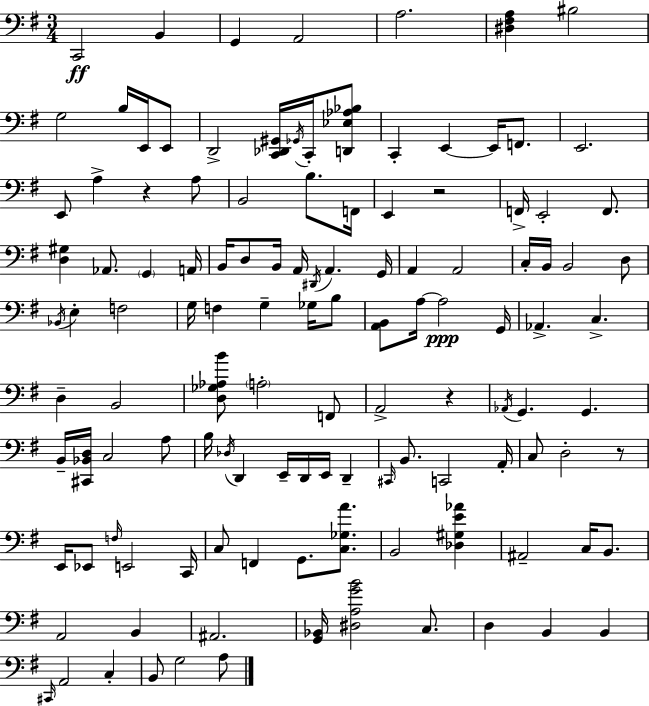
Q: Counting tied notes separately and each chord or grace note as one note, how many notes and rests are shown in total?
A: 121